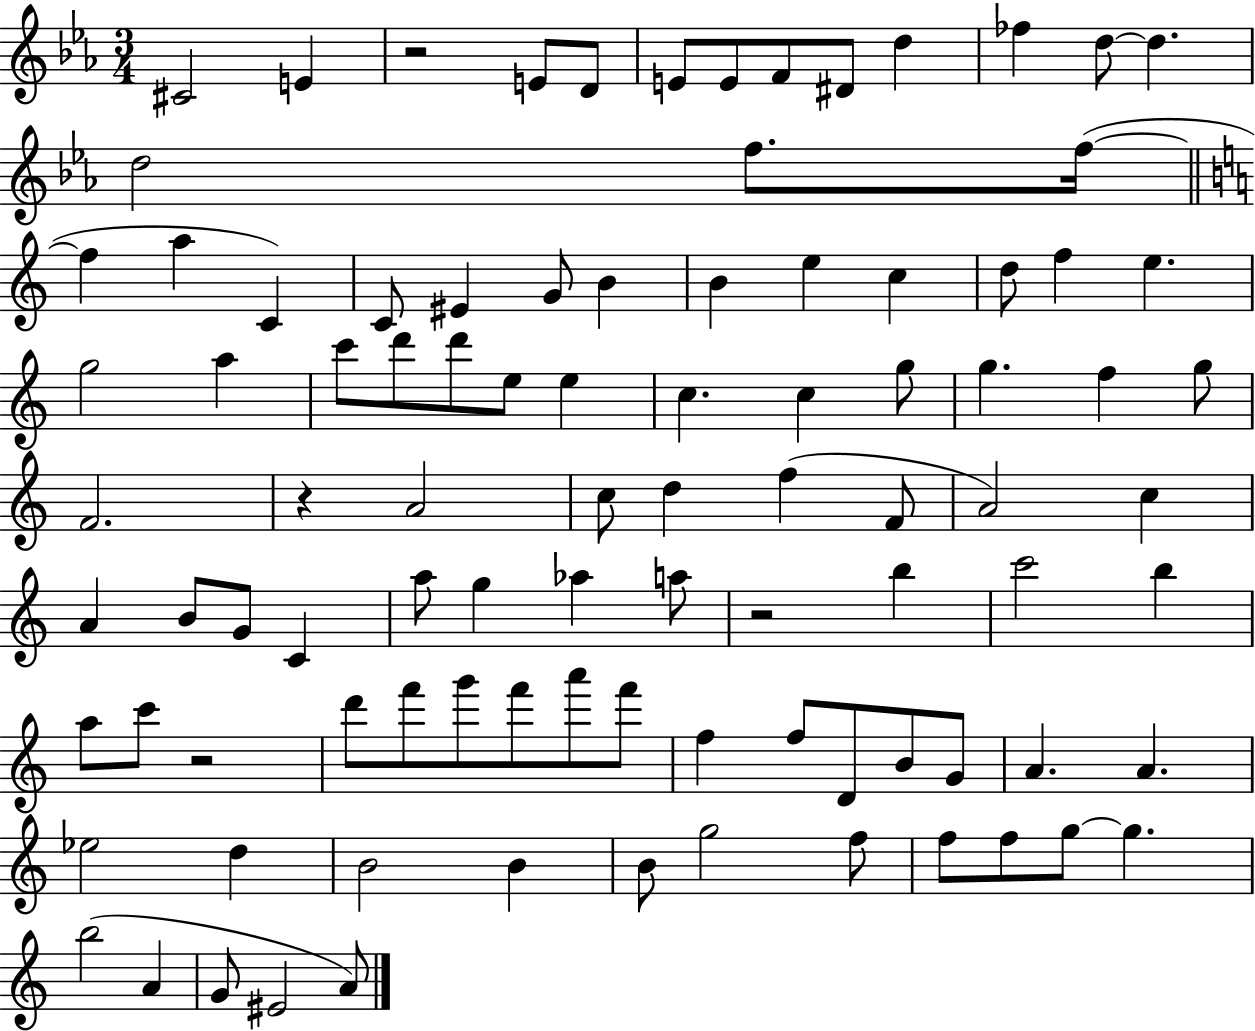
{
  \clef treble
  \numericTimeSignature
  \time 3/4
  \key ees \major
  cis'2 e'4 | r2 e'8 d'8 | e'8 e'8 f'8 dis'8 d''4 | fes''4 d''8~ d''4. | \break d''2 f''8. f''16~( | \bar "||" \break \key c \major f''4 a''4 c'4) | c'8 eis'4 g'8 b'4 | b'4 e''4 c''4 | d''8 f''4 e''4. | \break g''2 a''4 | c'''8 d'''8 d'''8 e''8 e''4 | c''4. c''4 g''8 | g''4. f''4 g''8 | \break f'2. | r4 a'2 | c''8 d''4 f''4( f'8 | a'2) c''4 | \break a'4 b'8 g'8 c'4 | a''8 g''4 aes''4 a''8 | r2 b''4 | c'''2 b''4 | \break a''8 c'''8 r2 | d'''8 f'''8 g'''8 f'''8 a'''8 f'''8 | f''4 f''8 d'8 b'8 g'8 | a'4. a'4. | \break ees''2 d''4 | b'2 b'4 | b'8 g''2 f''8 | f''8 f''8 g''8~ g''4. | \break b''2( a'4 | g'8 eis'2 a'8) | \bar "|."
}